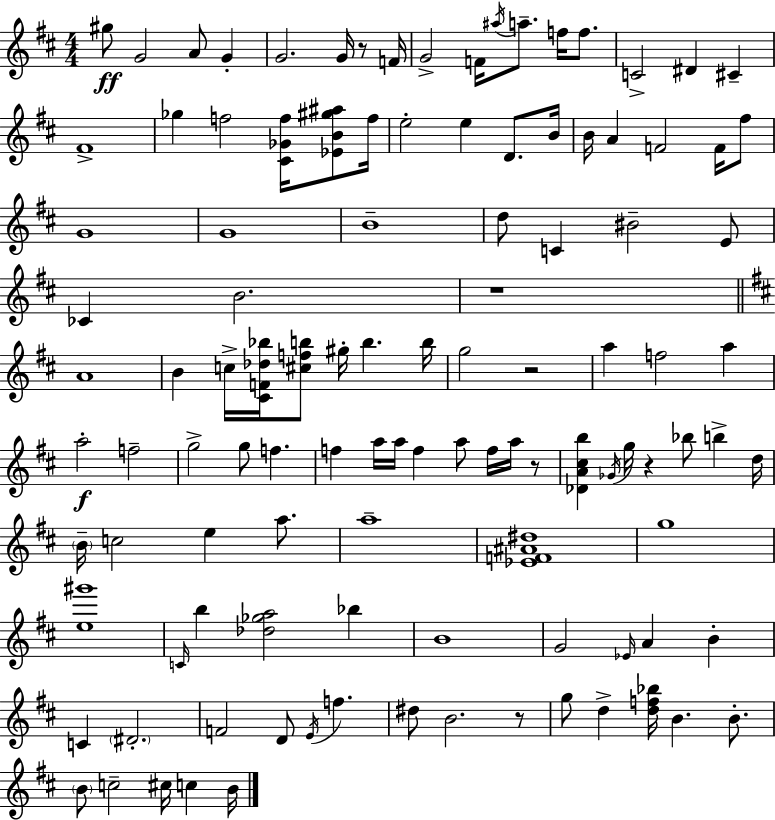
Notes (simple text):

G#5/e G4/h A4/e G4/q G4/h. G4/s R/e F4/s G4/h F4/s {A#5/s} A5/e. F5/s F5/e. C4/h D#4/q C#4/q F#4/w Gb5/q F5/h [C#4,Gb4,F5]/s [Eb4,B4,G#5,A#5]/e F5/s E5/h E5/q D4/e. B4/s B4/s A4/q F4/h F4/s F#5/e G4/w G4/w B4/w D5/e C4/q B#4/h E4/e Cb4/q B4/h. R/w A4/w B4/q C5/s [C#4,F4,Db5,Bb5]/s [C#5,F5,B5]/e G#5/s B5/q. B5/s G5/h R/h A5/q F5/h A5/q A5/h F5/h G5/h G5/e F5/q. F5/q A5/s A5/s F5/q A5/e F5/s A5/s R/e [Db4,A4,C#5,B5]/q {Gb4/s} G5/s R/q Bb5/e B5/q D5/s B4/s C5/h E5/q A5/e. A5/w [Eb4,F4,A#4,D#5]/w G5/w [E5,G#6]/w {C4/s} B5/q [Db5,Gb5,A5]/h Bb5/q B4/w G4/h {Eb4/s} A4/q B4/q C4/q D#4/h. F4/h D4/e {E4/s} F5/q. D#5/e B4/h. R/e G5/e D5/q [D5,F5,Bb5]/s B4/q. B4/e. B4/e C5/h C#5/s C5/q B4/s